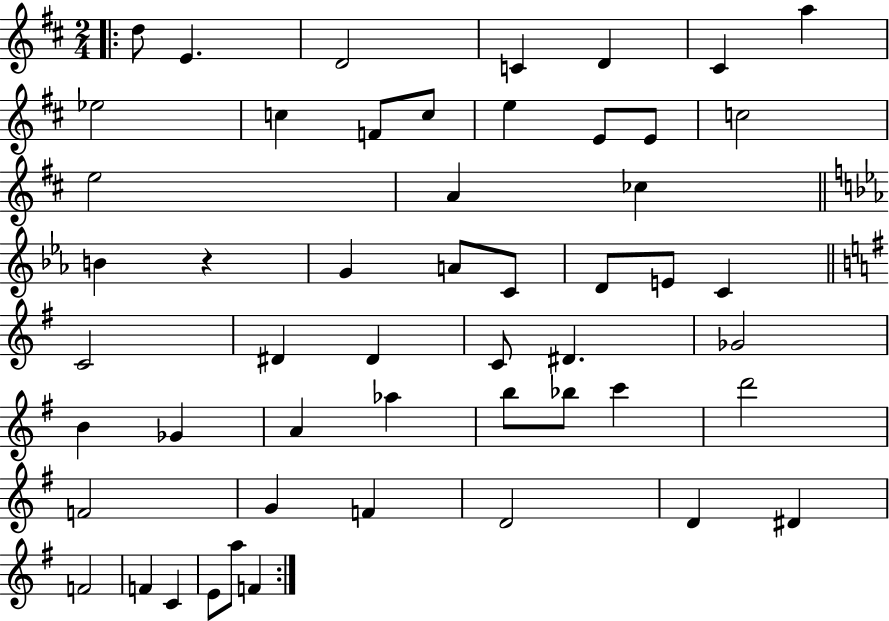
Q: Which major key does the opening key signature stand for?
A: D major